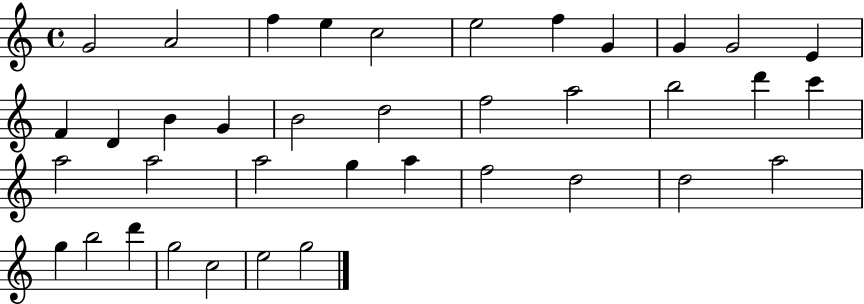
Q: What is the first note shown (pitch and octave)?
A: G4